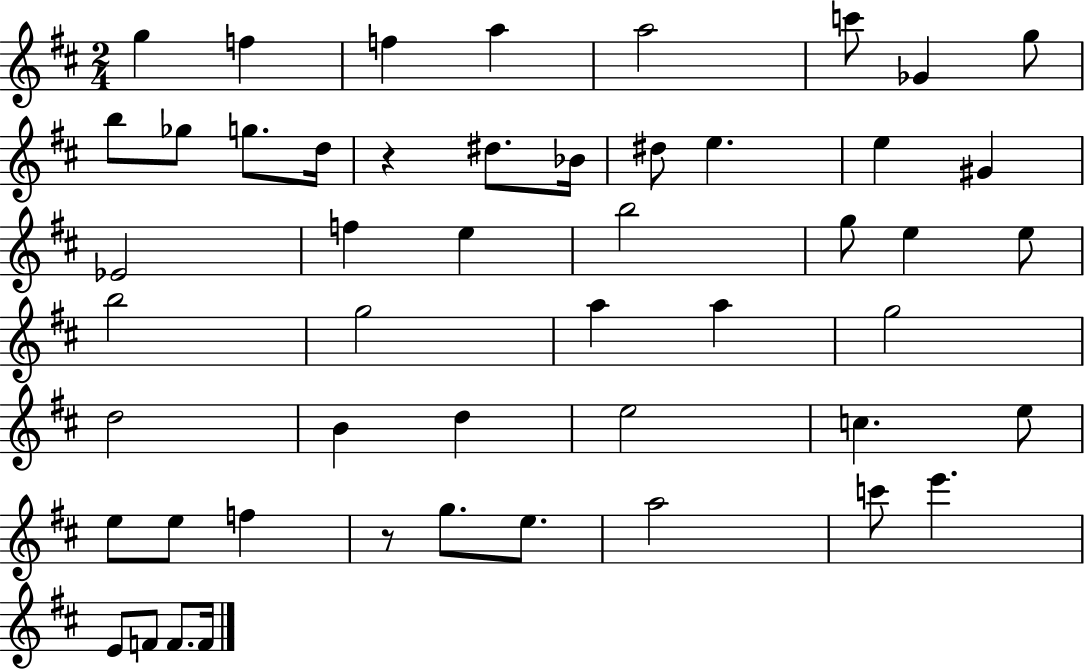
{
  \clef treble
  \numericTimeSignature
  \time 2/4
  \key d \major
  g''4 f''4 | f''4 a''4 | a''2 | c'''8 ges'4 g''8 | \break b''8 ges''8 g''8. d''16 | r4 dis''8. bes'16 | dis''8 e''4. | e''4 gis'4 | \break ees'2 | f''4 e''4 | b''2 | g''8 e''4 e''8 | \break b''2 | g''2 | a''4 a''4 | g''2 | \break d''2 | b'4 d''4 | e''2 | c''4. e''8 | \break e''8 e''8 f''4 | r8 g''8. e''8. | a''2 | c'''8 e'''4. | \break e'8 f'8 f'8. f'16 | \bar "|."
}